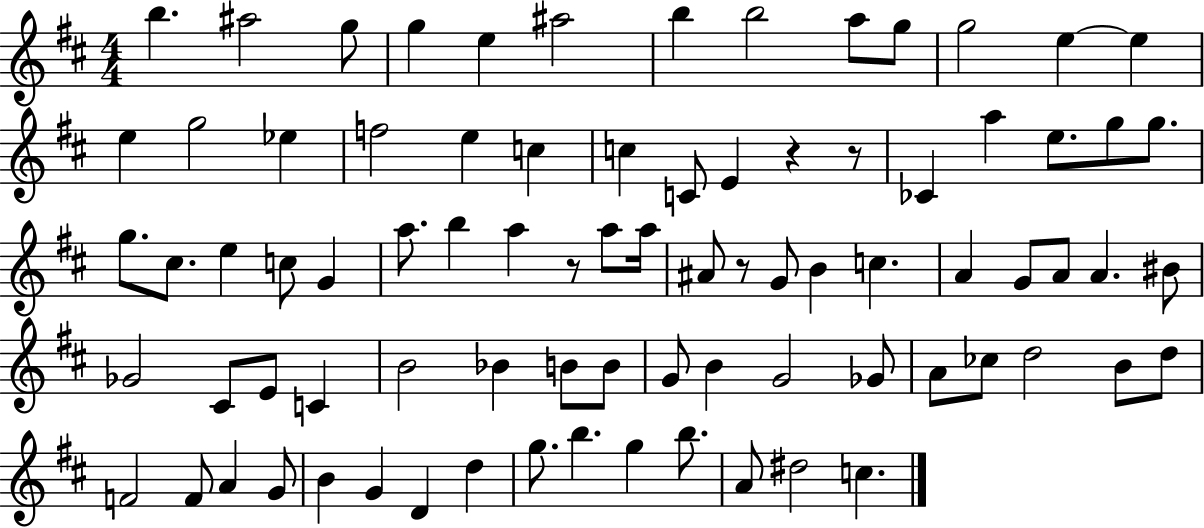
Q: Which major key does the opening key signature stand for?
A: D major